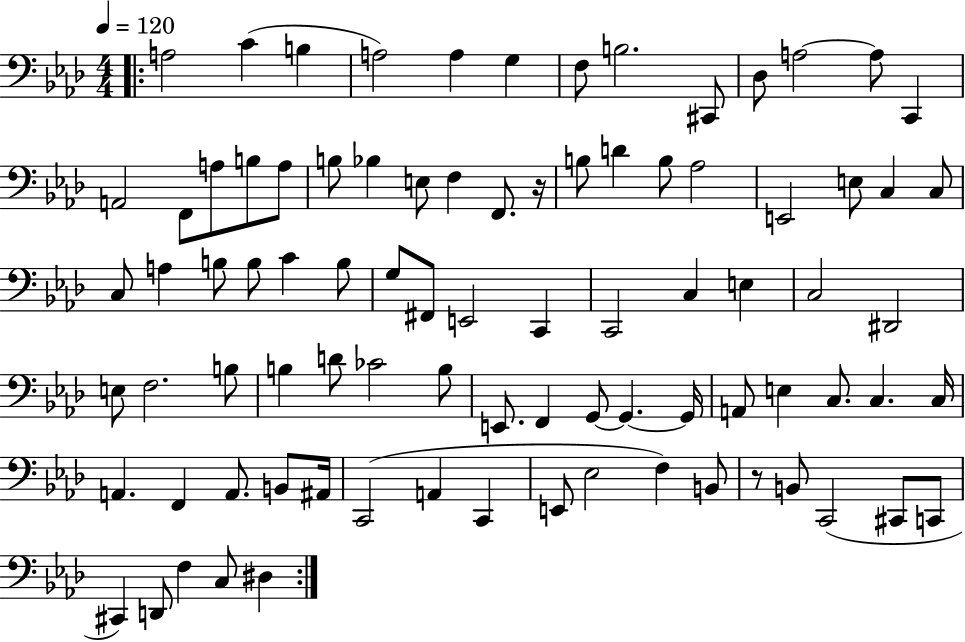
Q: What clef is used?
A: bass